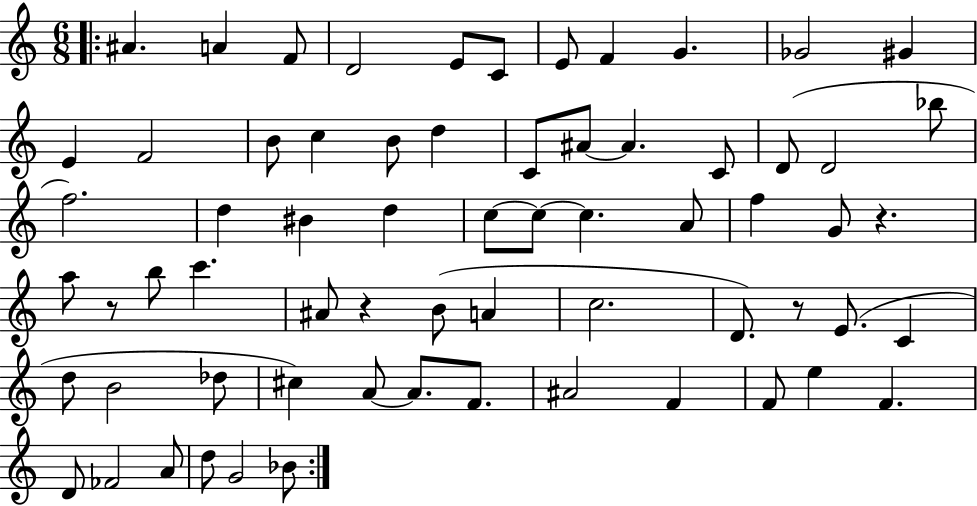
{
  \clef treble
  \numericTimeSignature
  \time 6/8
  \key c \major
  \repeat volta 2 { \bar ".|:" ais'4. a'4 f'8 | d'2 e'8 c'8 | e'8 f'4 g'4. | ges'2 gis'4 | \break e'4 f'2 | b'8 c''4 b'8 d''4 | c'8 ais'8~ ais'4. c'8 | d'8( d'2 bes''8 | \break f''2.) | d''4 bis'4 d''4 | c''8~ c''8~ c''4. a'8 | f''4 g'8 r4. | \break a''8 r8 b''8 c'''4. | ais'8 r4 b'8( a'4 | c''2. | d'8.) r8 e'8.( c'4 | \break d''8 b'2 des''8 | cis''4) a'8~ a'8. f'8. | ais'2 f'4 | f'8 e''4 f'4. | \break d'8 fes'2 a'8 | d''8 g'2 bes'8 | }
}